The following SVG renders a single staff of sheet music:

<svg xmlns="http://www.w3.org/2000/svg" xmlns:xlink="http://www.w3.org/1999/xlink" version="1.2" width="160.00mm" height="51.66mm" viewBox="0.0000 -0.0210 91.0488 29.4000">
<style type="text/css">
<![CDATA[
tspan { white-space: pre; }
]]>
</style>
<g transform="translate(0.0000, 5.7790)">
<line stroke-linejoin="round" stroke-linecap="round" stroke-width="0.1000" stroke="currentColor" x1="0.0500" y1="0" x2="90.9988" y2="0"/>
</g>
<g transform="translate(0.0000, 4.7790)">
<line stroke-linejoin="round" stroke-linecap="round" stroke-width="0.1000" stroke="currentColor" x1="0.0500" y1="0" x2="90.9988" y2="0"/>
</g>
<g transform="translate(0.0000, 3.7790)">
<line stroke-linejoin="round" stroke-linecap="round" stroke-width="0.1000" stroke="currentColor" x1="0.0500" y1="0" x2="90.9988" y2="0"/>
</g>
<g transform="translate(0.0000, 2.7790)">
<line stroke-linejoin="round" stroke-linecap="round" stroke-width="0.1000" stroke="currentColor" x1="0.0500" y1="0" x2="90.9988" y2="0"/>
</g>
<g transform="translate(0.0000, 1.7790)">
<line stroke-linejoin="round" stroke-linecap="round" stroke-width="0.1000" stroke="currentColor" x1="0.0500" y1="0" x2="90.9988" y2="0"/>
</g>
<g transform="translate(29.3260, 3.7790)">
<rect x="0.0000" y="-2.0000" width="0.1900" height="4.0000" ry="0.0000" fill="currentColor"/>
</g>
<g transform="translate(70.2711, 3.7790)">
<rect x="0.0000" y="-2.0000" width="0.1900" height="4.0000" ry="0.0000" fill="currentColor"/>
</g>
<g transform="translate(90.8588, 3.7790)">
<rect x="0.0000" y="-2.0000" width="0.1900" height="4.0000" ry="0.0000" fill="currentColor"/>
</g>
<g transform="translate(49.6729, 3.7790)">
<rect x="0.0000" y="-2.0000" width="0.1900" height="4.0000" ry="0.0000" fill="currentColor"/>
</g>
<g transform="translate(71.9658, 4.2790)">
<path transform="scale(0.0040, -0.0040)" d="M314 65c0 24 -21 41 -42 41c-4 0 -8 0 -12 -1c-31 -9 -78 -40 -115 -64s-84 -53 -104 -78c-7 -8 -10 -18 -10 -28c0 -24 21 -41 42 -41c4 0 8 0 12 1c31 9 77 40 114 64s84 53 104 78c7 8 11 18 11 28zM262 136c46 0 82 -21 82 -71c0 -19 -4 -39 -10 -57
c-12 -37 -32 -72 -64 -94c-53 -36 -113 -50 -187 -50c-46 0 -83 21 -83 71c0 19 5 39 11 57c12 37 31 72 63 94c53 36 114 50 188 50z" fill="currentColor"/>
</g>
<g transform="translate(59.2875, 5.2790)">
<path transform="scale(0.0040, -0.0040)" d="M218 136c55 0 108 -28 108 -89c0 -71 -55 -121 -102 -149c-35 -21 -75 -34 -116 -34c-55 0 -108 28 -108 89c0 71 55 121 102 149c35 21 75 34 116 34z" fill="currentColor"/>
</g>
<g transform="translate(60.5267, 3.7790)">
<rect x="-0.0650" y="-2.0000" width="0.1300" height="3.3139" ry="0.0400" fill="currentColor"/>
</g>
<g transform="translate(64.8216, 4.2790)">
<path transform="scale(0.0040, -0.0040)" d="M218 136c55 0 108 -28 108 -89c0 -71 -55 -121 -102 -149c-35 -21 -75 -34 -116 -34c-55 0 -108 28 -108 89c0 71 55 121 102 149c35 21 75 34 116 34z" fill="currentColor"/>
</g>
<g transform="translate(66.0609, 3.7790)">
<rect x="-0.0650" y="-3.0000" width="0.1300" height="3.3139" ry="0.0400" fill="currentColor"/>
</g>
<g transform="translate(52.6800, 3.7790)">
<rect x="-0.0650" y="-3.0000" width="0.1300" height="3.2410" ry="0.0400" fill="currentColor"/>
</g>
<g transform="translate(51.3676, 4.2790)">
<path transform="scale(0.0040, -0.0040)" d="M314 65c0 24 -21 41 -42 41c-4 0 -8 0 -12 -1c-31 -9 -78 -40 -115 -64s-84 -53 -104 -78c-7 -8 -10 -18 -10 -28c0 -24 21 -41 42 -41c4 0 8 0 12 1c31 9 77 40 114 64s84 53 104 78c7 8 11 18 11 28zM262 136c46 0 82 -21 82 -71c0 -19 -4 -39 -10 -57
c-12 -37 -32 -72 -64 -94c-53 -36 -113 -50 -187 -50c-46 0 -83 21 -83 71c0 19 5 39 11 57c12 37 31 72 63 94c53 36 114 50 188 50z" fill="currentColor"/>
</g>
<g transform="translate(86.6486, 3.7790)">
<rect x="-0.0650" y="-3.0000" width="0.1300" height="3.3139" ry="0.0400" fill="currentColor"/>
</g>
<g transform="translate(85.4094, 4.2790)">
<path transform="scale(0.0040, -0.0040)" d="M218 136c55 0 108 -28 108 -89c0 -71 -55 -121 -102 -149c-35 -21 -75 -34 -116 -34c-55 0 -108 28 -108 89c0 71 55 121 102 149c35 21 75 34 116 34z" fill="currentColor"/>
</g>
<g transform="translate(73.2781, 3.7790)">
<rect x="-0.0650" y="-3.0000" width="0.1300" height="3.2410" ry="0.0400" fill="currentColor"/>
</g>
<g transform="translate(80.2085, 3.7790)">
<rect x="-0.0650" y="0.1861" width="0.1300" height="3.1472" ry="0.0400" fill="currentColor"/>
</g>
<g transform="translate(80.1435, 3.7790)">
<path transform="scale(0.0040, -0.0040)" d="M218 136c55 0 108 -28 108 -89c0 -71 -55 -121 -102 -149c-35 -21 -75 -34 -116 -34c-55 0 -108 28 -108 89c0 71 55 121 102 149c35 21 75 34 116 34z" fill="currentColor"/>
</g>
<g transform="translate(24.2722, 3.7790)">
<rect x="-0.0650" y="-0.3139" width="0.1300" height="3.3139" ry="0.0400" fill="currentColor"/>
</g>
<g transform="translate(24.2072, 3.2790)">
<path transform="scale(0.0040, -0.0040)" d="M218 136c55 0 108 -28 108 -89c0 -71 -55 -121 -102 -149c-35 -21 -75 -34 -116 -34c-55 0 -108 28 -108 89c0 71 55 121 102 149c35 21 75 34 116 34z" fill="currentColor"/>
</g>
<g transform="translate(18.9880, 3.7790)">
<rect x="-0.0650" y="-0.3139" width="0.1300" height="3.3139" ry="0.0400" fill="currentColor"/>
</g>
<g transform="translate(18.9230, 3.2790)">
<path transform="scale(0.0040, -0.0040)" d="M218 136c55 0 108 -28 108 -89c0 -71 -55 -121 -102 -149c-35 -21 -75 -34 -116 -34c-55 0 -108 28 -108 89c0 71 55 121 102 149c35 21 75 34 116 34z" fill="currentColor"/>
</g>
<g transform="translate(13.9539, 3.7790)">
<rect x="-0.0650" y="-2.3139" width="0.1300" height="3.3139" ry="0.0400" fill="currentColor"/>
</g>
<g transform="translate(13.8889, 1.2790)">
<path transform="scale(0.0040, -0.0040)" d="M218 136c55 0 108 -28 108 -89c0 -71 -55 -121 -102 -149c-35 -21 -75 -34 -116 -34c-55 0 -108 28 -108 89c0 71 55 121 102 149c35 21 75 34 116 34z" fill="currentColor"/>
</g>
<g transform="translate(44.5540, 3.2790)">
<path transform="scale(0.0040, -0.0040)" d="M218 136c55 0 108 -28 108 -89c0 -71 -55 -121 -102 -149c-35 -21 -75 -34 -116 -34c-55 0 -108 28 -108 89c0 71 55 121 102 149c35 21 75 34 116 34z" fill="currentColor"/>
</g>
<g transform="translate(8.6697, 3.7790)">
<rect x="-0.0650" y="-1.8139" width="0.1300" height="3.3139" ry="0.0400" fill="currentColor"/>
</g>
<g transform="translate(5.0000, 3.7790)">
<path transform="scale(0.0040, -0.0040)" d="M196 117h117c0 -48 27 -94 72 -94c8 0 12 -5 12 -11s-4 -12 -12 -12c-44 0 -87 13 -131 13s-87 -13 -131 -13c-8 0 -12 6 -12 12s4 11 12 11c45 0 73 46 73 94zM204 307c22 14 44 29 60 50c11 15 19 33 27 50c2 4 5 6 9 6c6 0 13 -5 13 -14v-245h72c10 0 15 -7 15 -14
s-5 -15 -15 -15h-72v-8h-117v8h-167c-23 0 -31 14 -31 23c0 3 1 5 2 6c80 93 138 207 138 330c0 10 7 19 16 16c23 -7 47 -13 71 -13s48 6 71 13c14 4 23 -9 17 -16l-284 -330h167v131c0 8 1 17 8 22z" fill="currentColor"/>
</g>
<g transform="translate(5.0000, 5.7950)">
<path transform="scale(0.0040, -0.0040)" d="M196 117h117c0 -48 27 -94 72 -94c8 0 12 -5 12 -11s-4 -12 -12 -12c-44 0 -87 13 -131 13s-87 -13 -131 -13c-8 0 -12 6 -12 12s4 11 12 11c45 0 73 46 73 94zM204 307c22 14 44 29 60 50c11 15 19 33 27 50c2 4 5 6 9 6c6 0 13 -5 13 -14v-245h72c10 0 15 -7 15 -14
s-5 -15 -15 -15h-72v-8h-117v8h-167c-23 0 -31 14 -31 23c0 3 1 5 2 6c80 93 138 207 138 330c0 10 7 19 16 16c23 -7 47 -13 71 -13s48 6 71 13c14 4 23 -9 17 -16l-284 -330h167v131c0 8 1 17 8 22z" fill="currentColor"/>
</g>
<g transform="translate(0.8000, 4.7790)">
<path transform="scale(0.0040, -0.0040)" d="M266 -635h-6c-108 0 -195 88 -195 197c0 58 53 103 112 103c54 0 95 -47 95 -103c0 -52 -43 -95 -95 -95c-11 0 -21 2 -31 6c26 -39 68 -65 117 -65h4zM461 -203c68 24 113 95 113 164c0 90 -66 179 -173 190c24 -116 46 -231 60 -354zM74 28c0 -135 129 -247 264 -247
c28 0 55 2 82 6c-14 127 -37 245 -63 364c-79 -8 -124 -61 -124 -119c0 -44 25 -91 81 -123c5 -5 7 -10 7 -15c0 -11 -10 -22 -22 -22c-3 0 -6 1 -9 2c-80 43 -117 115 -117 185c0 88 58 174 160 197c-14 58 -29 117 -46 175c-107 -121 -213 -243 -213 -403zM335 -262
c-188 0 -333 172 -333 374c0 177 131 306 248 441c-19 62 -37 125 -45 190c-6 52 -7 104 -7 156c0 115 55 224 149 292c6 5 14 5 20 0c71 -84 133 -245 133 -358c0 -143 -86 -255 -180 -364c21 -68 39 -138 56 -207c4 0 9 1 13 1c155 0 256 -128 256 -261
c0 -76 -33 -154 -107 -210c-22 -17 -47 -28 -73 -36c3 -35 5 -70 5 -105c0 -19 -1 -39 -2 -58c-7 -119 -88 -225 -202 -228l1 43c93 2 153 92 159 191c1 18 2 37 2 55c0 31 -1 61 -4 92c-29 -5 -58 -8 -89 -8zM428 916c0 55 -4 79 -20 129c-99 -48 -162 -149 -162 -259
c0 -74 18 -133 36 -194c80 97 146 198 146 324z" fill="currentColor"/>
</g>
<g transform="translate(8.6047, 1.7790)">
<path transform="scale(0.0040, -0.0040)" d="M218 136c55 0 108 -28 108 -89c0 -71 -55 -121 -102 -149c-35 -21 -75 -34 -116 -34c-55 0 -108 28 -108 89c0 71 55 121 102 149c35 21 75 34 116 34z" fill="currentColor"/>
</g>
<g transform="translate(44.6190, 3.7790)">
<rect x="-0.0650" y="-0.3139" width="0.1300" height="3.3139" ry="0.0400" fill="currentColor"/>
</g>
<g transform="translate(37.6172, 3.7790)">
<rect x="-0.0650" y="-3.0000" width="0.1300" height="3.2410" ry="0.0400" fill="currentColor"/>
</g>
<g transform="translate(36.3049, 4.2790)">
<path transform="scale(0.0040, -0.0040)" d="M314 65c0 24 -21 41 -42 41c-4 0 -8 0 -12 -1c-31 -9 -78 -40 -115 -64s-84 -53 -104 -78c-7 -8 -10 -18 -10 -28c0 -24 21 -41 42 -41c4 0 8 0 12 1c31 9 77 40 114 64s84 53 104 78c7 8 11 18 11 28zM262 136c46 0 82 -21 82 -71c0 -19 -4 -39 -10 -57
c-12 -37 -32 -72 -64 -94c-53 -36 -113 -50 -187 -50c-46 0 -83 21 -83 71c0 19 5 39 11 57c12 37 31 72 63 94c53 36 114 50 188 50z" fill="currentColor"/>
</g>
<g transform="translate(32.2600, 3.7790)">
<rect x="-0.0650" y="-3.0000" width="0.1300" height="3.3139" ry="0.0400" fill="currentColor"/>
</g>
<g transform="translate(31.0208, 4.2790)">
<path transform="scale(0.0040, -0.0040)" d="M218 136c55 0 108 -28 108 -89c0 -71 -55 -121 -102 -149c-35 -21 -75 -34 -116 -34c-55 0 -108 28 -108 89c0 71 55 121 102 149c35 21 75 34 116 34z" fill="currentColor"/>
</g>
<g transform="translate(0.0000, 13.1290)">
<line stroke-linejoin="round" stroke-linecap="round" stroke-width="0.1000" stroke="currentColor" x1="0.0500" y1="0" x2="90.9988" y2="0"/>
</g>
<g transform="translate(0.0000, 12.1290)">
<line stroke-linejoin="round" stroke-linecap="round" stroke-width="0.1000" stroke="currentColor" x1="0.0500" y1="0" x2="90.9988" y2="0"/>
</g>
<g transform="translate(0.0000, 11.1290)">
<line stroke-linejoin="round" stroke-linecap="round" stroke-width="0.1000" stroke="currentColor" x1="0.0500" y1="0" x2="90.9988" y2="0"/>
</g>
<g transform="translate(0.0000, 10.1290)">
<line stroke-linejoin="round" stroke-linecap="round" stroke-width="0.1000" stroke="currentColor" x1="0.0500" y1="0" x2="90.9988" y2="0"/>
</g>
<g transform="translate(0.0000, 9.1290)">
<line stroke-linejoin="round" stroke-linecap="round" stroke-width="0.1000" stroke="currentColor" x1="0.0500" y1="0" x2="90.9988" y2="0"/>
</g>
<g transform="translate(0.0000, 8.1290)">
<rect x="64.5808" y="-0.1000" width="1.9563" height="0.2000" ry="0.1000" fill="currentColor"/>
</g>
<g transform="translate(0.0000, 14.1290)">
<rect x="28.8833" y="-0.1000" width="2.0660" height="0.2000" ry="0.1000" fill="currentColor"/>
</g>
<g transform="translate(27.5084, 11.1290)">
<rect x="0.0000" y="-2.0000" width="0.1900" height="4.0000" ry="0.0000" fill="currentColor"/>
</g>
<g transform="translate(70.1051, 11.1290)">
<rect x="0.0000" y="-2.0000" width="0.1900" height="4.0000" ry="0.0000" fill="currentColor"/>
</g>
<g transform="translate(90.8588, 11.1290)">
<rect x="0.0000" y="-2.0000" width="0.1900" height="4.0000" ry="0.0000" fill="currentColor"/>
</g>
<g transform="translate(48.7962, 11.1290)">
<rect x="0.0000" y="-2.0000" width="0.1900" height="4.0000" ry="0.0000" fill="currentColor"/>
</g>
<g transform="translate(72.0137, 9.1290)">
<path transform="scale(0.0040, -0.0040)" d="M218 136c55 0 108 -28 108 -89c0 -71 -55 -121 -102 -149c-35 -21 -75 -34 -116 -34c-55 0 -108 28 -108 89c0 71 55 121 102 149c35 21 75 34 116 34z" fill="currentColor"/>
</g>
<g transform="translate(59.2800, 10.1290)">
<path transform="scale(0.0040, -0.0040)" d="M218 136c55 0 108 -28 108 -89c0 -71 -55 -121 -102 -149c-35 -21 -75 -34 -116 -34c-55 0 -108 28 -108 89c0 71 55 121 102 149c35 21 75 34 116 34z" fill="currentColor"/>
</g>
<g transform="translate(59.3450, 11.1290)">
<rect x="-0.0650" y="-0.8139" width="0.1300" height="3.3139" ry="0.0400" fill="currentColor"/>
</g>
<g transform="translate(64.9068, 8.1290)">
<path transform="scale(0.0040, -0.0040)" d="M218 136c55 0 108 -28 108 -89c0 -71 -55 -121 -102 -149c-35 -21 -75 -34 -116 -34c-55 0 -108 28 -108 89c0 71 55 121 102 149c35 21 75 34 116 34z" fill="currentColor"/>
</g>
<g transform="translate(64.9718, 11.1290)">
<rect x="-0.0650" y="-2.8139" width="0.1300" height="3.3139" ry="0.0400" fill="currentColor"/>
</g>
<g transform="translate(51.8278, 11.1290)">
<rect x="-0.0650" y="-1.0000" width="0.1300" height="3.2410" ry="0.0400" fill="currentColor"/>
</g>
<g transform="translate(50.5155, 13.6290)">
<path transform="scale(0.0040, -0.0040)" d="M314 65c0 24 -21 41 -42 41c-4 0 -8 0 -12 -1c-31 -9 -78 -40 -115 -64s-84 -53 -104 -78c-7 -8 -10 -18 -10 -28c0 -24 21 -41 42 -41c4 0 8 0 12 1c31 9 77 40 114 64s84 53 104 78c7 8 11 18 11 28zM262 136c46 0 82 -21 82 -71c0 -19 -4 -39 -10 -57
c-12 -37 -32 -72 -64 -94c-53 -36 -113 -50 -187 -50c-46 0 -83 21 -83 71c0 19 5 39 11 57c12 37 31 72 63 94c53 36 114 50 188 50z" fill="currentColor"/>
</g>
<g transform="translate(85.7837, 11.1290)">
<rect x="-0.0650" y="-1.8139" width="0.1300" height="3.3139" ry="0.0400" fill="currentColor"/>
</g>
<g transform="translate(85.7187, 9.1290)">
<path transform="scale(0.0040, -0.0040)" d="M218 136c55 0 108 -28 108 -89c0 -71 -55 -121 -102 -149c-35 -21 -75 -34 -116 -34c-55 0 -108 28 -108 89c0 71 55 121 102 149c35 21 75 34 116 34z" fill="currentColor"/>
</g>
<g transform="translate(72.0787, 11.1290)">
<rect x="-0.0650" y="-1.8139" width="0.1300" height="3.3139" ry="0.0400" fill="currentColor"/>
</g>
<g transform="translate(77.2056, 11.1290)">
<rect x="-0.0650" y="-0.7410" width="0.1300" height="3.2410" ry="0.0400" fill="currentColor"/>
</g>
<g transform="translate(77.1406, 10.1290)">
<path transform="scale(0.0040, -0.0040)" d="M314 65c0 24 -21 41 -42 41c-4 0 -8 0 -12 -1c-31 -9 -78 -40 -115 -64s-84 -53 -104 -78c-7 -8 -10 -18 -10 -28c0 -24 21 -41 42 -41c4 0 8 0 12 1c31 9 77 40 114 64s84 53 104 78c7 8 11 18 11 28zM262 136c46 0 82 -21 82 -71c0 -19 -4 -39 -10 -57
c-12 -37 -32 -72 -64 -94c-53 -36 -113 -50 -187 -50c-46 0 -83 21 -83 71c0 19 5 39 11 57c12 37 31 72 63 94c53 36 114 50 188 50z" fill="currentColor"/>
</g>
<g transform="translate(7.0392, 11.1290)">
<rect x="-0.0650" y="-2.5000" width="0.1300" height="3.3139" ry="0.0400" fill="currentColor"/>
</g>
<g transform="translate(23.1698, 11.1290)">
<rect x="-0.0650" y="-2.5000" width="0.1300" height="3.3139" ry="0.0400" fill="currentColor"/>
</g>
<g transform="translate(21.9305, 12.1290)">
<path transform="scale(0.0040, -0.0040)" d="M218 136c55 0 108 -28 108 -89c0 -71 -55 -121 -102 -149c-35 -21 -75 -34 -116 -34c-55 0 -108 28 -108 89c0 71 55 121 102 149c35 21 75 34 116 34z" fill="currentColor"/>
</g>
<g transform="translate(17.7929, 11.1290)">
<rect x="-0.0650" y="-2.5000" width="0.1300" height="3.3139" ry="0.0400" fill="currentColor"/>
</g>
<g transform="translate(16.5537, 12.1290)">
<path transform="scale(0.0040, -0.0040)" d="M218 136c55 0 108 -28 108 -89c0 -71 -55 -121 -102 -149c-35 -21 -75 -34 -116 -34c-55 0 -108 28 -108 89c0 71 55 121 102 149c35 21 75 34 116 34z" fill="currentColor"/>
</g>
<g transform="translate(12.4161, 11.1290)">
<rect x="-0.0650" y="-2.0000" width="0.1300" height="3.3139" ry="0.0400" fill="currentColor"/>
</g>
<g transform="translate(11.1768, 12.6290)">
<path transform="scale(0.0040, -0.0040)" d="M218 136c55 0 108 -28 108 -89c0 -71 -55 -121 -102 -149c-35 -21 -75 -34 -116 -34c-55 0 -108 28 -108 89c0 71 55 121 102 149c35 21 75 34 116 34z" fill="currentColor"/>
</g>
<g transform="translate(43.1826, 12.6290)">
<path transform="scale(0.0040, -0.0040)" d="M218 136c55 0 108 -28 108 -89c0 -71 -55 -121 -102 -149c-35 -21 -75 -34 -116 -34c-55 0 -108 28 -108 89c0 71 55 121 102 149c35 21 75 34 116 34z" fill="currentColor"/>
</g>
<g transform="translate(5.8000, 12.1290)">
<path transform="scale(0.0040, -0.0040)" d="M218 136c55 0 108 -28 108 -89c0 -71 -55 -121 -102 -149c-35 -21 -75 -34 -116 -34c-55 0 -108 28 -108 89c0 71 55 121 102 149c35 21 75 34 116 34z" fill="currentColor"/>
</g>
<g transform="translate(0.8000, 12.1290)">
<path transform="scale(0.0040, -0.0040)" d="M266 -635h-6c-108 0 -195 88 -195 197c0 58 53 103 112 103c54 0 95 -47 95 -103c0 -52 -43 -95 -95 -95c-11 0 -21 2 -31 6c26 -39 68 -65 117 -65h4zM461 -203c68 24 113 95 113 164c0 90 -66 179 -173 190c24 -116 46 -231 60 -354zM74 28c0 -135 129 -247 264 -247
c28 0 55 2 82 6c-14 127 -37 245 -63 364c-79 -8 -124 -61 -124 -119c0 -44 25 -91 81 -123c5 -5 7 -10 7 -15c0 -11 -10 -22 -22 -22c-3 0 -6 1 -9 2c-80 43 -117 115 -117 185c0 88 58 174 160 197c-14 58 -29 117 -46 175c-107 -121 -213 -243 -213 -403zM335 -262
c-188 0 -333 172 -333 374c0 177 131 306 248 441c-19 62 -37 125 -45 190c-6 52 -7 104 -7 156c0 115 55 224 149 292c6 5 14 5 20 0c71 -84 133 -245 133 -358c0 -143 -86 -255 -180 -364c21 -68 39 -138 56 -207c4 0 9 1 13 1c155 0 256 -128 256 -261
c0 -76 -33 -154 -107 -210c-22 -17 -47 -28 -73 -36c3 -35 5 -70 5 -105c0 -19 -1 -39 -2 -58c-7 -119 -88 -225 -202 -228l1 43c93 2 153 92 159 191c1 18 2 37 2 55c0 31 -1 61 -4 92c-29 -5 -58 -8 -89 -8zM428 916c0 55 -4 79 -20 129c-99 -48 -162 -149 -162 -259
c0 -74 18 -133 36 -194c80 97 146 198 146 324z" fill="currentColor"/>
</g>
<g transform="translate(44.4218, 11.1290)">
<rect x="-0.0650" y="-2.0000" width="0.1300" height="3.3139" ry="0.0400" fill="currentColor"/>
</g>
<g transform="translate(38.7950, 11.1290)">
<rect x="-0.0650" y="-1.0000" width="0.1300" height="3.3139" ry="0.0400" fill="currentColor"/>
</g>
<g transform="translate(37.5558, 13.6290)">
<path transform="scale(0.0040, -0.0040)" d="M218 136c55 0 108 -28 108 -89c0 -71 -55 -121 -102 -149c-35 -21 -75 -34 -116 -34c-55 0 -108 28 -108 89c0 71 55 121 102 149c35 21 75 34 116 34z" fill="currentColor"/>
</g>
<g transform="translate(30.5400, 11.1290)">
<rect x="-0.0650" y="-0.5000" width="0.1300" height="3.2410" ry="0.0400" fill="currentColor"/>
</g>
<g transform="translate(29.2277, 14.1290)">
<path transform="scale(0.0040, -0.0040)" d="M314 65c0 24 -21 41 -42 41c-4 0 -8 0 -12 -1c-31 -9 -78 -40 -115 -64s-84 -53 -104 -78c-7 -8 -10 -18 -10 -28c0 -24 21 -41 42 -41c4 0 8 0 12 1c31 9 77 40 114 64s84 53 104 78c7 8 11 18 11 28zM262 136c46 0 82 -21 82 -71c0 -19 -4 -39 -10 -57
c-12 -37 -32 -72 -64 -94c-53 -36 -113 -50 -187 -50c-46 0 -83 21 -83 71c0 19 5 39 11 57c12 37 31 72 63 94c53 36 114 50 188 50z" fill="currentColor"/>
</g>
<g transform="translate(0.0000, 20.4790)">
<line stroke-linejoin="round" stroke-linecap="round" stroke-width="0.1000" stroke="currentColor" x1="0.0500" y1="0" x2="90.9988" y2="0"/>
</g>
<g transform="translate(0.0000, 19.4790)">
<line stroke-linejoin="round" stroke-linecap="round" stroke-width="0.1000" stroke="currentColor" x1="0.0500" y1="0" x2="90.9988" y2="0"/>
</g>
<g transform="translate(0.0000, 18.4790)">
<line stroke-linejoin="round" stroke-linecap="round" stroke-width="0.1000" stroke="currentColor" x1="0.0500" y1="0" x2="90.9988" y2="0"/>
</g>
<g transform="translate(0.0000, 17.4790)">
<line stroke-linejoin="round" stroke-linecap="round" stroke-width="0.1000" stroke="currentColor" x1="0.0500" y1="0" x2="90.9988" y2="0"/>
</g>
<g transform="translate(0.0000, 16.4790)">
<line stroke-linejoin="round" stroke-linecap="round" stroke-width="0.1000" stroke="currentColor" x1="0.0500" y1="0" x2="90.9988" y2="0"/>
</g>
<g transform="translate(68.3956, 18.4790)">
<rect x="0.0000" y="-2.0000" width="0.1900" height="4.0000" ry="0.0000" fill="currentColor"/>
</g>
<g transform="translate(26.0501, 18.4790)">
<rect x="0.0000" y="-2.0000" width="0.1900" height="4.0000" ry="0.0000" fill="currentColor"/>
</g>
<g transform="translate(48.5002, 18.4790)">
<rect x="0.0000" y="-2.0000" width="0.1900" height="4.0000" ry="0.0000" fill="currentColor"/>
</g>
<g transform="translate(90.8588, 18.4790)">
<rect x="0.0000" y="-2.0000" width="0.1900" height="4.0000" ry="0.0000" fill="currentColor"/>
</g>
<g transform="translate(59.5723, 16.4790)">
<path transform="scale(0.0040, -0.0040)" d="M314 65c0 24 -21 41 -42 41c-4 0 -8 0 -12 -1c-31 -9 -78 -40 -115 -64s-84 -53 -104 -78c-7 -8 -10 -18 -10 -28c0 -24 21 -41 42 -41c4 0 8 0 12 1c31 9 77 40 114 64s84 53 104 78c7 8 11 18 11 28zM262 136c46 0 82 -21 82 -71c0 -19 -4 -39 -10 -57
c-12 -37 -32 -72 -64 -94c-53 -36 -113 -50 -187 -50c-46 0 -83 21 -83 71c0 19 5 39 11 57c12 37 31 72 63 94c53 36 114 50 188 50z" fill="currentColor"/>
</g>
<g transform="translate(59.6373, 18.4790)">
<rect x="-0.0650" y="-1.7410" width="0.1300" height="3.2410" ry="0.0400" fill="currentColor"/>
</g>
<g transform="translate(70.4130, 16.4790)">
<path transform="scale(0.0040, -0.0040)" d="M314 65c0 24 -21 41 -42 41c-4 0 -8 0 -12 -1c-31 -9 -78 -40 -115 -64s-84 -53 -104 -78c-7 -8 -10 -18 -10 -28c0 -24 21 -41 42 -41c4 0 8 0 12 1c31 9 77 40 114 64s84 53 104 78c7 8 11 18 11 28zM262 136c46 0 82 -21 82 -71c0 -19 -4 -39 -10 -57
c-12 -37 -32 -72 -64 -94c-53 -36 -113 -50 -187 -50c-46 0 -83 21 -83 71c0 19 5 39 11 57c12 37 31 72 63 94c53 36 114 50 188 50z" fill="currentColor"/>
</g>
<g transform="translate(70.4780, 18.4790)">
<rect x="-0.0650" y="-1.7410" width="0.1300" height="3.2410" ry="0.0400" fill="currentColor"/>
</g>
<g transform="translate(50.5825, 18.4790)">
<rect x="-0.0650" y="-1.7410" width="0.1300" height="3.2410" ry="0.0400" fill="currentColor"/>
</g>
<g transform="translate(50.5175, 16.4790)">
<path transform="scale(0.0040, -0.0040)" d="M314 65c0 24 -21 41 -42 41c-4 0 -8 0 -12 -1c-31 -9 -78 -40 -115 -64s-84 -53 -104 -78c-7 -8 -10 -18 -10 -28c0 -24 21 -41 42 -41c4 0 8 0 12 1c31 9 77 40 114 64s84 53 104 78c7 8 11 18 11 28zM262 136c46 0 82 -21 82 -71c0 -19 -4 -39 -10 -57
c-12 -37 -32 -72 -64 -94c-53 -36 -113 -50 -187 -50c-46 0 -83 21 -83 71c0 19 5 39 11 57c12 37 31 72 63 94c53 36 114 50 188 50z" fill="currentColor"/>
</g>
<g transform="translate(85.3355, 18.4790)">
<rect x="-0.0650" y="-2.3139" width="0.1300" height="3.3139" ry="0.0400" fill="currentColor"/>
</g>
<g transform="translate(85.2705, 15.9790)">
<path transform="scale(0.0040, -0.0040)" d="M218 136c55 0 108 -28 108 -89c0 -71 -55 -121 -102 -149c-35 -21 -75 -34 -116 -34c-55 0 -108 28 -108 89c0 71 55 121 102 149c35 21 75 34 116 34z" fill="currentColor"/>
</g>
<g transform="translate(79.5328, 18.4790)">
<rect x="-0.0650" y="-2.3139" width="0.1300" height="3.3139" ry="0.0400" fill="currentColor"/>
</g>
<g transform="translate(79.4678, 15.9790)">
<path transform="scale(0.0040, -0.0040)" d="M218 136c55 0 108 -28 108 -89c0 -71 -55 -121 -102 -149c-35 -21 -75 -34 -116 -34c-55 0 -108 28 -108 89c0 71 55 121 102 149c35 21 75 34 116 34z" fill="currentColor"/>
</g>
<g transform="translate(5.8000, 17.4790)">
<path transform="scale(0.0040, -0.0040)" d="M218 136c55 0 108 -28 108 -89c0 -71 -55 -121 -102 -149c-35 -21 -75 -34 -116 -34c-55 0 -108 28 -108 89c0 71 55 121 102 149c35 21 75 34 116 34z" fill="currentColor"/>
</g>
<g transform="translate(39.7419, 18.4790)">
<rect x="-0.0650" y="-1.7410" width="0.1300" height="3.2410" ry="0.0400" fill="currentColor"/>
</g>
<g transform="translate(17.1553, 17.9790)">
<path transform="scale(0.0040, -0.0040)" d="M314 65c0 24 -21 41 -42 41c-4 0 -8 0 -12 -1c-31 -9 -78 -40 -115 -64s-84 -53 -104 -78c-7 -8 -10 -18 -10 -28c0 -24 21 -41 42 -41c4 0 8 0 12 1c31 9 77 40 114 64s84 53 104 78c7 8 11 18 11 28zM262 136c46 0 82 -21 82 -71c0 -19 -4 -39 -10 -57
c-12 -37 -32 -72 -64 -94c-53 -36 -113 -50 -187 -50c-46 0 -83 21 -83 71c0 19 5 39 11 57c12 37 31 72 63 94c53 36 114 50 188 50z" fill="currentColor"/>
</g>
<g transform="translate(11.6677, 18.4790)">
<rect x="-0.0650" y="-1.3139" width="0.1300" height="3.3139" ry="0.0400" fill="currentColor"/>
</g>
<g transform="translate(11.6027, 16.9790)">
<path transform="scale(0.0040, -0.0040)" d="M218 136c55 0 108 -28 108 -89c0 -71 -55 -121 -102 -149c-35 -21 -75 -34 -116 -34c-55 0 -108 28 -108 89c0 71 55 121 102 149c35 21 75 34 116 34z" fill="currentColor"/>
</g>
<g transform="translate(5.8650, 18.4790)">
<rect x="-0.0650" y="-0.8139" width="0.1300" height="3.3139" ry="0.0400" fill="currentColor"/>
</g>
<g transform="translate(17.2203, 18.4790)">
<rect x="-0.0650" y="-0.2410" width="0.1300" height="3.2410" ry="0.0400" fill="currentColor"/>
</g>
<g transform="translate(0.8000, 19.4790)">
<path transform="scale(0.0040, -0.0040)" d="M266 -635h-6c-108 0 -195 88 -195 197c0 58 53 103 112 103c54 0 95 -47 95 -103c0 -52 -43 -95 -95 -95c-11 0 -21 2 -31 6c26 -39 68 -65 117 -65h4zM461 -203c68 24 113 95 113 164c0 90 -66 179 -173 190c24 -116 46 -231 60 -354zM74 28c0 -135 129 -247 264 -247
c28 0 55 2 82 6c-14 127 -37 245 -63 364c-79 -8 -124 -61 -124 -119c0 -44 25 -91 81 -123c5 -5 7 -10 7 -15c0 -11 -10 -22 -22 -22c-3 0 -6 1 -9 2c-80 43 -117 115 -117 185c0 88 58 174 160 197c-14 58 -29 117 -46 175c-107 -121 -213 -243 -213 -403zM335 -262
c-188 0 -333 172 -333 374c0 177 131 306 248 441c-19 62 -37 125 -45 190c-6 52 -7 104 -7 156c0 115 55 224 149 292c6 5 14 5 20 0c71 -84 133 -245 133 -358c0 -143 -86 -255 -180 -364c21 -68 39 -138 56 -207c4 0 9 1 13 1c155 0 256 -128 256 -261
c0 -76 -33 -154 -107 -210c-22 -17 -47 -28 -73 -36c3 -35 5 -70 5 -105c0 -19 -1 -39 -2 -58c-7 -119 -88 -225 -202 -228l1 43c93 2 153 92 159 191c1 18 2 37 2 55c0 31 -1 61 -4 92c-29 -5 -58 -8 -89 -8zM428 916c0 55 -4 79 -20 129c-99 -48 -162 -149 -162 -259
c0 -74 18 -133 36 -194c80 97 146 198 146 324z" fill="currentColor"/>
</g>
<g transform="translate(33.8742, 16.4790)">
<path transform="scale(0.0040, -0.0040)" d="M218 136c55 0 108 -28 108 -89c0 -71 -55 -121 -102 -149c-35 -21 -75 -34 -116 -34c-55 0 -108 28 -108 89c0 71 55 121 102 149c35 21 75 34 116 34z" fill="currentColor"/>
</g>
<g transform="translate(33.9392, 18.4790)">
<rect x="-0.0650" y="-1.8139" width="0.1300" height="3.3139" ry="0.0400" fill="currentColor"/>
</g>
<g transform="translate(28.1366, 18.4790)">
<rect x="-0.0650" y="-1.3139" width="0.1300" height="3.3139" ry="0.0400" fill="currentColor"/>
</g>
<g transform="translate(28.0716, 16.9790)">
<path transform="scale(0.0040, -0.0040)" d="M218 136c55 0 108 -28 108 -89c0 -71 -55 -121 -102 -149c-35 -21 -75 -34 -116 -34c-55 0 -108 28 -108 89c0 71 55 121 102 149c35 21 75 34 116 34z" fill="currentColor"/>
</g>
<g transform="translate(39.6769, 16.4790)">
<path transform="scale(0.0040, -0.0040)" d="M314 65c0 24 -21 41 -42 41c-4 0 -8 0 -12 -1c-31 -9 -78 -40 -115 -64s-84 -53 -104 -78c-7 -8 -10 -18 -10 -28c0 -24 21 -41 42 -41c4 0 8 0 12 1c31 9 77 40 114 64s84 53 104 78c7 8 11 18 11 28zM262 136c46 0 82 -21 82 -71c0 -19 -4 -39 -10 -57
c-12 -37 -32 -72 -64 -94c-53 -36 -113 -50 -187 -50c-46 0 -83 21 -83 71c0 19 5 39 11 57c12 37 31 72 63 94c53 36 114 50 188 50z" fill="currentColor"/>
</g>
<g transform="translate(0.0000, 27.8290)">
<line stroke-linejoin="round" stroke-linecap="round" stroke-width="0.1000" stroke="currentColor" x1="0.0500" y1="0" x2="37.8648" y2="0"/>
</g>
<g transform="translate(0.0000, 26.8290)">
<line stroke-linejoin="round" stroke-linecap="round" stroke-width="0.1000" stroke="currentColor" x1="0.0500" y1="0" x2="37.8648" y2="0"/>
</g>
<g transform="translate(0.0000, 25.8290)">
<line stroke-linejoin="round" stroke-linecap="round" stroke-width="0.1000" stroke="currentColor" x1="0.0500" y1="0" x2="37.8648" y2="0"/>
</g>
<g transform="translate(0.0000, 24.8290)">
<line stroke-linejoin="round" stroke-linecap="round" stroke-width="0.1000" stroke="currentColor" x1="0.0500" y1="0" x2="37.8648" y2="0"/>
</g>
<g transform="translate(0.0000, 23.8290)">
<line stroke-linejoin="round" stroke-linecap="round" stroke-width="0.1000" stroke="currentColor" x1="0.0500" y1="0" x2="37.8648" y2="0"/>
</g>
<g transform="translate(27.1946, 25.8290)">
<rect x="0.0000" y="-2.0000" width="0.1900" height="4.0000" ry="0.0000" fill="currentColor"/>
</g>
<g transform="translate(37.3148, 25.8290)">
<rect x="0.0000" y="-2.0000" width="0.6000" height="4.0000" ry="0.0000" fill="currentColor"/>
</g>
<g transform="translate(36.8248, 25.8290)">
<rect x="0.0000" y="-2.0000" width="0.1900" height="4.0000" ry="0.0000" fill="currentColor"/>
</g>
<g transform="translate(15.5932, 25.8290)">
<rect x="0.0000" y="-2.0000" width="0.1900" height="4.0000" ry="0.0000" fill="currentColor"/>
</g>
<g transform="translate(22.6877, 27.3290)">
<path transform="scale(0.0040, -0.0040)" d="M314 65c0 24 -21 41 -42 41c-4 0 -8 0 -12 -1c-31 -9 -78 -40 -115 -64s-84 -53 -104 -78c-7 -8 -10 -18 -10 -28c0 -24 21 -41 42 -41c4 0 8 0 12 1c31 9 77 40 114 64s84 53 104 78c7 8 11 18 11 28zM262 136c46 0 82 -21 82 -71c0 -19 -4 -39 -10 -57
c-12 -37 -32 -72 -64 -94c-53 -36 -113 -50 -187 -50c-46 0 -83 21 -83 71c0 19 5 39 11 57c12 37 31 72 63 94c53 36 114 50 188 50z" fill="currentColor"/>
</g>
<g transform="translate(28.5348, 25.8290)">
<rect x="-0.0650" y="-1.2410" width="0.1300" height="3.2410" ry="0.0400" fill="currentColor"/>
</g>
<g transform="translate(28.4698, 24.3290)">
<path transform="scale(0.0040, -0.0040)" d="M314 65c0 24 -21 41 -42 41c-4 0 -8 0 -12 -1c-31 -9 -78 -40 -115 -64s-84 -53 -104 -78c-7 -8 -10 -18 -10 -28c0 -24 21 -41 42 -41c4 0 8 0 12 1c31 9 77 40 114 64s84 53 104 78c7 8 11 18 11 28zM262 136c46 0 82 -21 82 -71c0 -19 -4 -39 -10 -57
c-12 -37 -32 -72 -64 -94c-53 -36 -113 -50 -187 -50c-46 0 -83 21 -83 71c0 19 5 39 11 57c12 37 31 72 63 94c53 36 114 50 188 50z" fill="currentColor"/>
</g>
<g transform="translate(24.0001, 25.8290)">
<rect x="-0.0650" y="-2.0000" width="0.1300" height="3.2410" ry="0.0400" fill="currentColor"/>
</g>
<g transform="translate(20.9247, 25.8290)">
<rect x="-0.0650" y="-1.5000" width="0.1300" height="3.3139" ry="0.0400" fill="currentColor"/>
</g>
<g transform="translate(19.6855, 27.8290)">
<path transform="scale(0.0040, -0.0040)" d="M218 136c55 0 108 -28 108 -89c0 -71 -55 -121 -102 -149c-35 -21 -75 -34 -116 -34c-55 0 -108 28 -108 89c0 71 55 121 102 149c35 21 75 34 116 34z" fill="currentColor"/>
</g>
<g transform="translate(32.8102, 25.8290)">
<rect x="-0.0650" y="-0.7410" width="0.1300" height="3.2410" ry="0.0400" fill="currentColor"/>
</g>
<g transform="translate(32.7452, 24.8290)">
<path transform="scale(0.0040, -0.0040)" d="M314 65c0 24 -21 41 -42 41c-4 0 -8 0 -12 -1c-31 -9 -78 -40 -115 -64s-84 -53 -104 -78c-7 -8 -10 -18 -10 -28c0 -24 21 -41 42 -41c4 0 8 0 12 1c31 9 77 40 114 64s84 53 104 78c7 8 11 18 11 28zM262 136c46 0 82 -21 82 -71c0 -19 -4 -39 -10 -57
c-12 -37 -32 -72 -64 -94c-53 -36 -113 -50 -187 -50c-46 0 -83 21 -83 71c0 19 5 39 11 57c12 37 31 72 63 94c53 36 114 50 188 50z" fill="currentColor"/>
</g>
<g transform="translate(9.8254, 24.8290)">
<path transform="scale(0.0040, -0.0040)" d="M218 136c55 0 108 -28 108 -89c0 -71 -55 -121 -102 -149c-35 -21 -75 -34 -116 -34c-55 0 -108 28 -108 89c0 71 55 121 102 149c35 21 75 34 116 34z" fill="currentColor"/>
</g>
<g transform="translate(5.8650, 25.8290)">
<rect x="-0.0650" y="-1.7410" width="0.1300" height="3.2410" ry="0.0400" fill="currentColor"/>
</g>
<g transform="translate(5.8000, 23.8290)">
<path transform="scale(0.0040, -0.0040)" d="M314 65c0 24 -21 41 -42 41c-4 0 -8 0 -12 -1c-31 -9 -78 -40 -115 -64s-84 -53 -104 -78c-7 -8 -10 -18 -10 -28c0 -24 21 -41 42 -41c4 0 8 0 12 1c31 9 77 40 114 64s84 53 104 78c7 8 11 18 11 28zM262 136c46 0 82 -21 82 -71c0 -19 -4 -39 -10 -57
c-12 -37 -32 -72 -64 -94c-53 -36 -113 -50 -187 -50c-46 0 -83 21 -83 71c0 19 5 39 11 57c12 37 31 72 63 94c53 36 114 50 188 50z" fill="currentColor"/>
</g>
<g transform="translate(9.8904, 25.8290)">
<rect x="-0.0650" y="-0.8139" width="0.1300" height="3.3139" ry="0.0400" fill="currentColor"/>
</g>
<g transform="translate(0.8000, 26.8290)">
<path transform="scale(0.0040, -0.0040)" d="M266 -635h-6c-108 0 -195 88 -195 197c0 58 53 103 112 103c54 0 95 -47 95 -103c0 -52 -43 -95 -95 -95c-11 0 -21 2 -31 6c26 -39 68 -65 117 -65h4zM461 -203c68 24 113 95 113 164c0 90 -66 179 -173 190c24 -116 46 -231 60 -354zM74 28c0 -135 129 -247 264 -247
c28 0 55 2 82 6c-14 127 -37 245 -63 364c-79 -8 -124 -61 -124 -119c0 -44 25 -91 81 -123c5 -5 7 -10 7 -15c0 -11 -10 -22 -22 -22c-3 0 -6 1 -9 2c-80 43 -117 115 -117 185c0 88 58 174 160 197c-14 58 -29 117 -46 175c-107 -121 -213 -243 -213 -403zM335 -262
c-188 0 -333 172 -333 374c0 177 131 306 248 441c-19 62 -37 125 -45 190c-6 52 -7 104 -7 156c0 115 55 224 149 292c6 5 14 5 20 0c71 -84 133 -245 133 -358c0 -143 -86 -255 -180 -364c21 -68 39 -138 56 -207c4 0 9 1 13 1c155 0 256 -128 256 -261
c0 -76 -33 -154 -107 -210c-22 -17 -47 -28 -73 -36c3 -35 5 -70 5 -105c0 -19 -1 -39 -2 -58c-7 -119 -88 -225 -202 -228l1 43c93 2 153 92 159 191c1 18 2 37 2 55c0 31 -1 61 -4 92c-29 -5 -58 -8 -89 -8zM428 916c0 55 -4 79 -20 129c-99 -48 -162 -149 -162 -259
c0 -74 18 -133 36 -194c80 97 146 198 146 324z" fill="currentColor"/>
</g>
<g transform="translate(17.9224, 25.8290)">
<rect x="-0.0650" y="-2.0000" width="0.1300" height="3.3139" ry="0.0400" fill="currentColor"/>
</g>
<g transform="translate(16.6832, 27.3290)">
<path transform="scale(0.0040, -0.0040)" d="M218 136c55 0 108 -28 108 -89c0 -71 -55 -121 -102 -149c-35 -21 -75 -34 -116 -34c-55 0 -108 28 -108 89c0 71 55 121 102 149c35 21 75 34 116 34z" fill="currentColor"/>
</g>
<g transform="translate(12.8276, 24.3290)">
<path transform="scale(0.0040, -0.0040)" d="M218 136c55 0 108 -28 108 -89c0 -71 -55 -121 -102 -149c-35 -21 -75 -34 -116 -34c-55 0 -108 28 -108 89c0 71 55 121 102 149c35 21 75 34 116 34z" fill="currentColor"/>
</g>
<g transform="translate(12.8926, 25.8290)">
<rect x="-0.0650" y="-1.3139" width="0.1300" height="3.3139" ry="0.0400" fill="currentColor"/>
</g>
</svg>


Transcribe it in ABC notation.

X:1
T:
M:4/4
L:1/8
K:C
f2 g2 c2 c2 | A2 A4 c2 | A4 F2 A2 | A4 B2 A2 |
G2 F2 G2 G2 | C4 D2 F2 | D4 d2 a2 | f2 d4 f2 |
d2 e2 c4 | e2 f2 f4 | f4 f4 | f4 g2 g2 |
f4 d2 e2 | F2 E2 F4 | e4 d4 |]